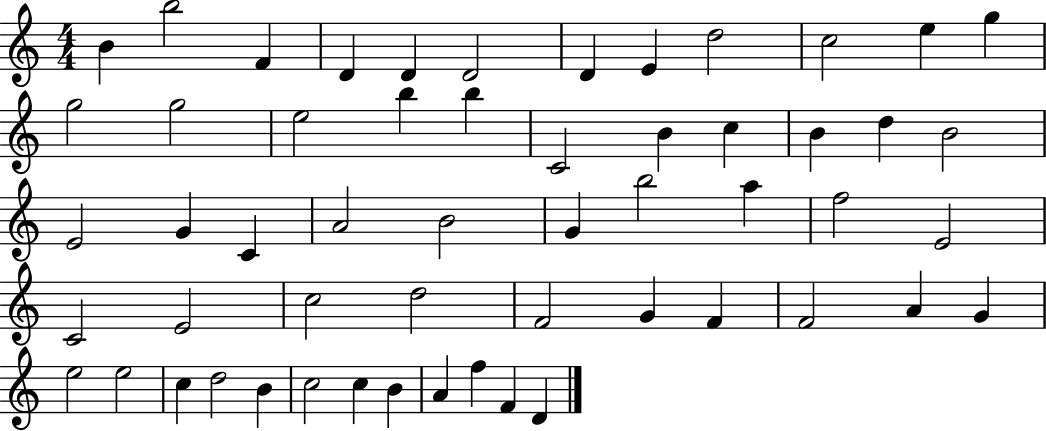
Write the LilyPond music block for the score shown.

{
  \clef treble
  \numericTimeSignature
  \time 4/4
  \key c \major
  b'4 b''2 f'4 | d'4 d'4 d'2 | d'4 e'4 d''2 | c''2 e''4 g''4 | \break g''2 g''2 | e''2 b''4 b''4 | c'2 b'4 c''4 | b'4 d''4 b'2 | \break e'2 g'4 c'4 | a'2 b'2 | g'4 b''2 a''4 | f''2 e'2 | \break c'2 e'2 | c''2 d''2 | f'2 g'4 f'4 | f'2 a'4 g'4 | \break e''2 e''2 | c''4 d''2 b'4 | c''2 c''4 b'4 | a'4 f''4 f'4 d'4 | \break \bar "|."
}